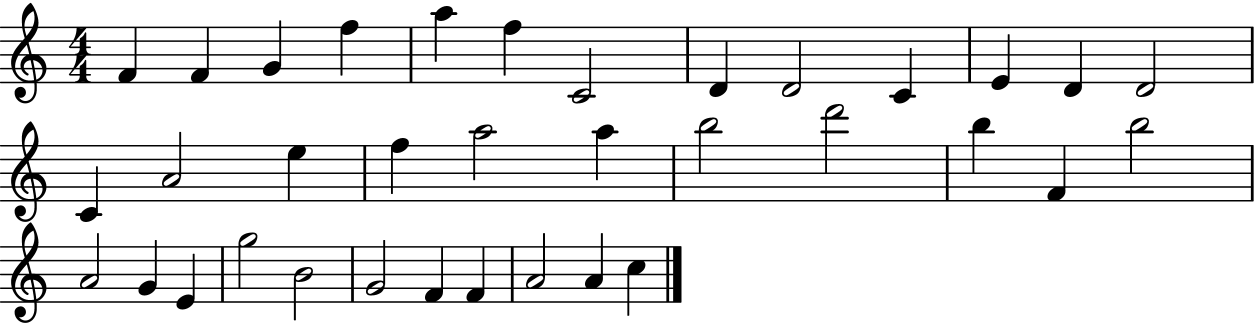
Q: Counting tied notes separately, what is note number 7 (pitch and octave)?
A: C4